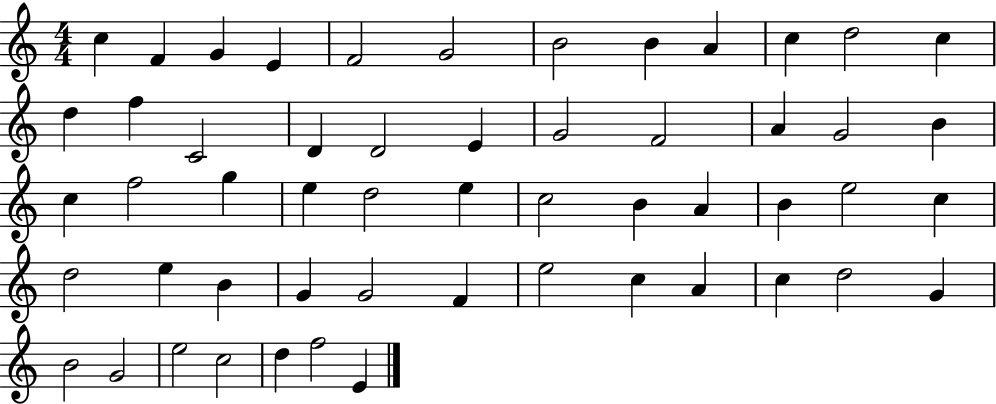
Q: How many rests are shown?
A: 0